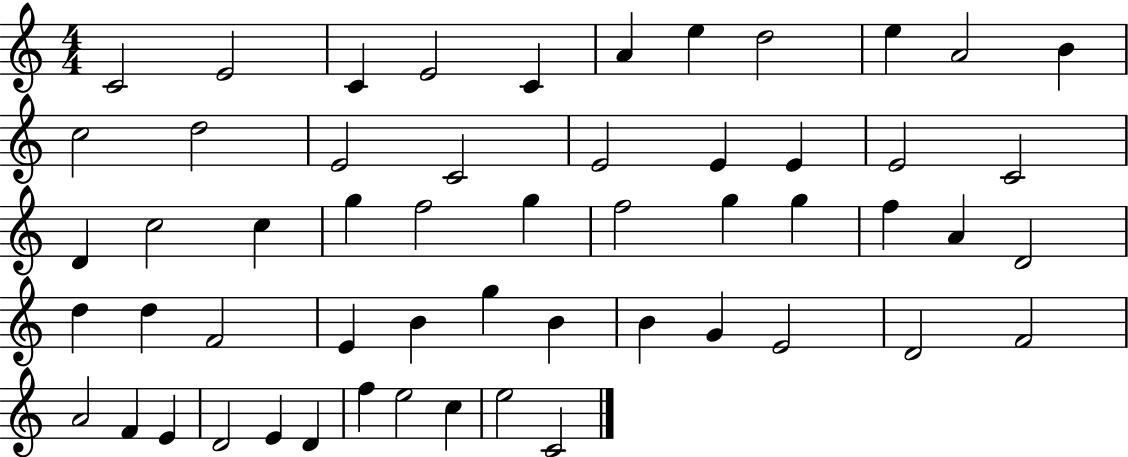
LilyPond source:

{
  \clef treble
  \numericTimeSignature
  \time 4/4
  \key c \major
  c'2 e'2 | c'4 e'2 c'4 | a'4 e''4 d''2 | e''4 a'2 b'4 | \break c''2 d''2 | e'2 c'2 | e'2 e'4 e'4 | e'2 c'2 | \break d'4 c''2 c''4 | g''4 f''2 g''4 | f''2 g''4 g''4 | f''4 a'4 d'2 | \break d''4 d''4 f'2 | e'4 b'4 g''4 b'4 | b'4 g'4 e'2 | d'2 f'2 | \break a'2 f'4 e'4 | d'2 e'4 d'4 | f''4 e''2 c''4 | e''2 c'2 | \break \bar "|."
}